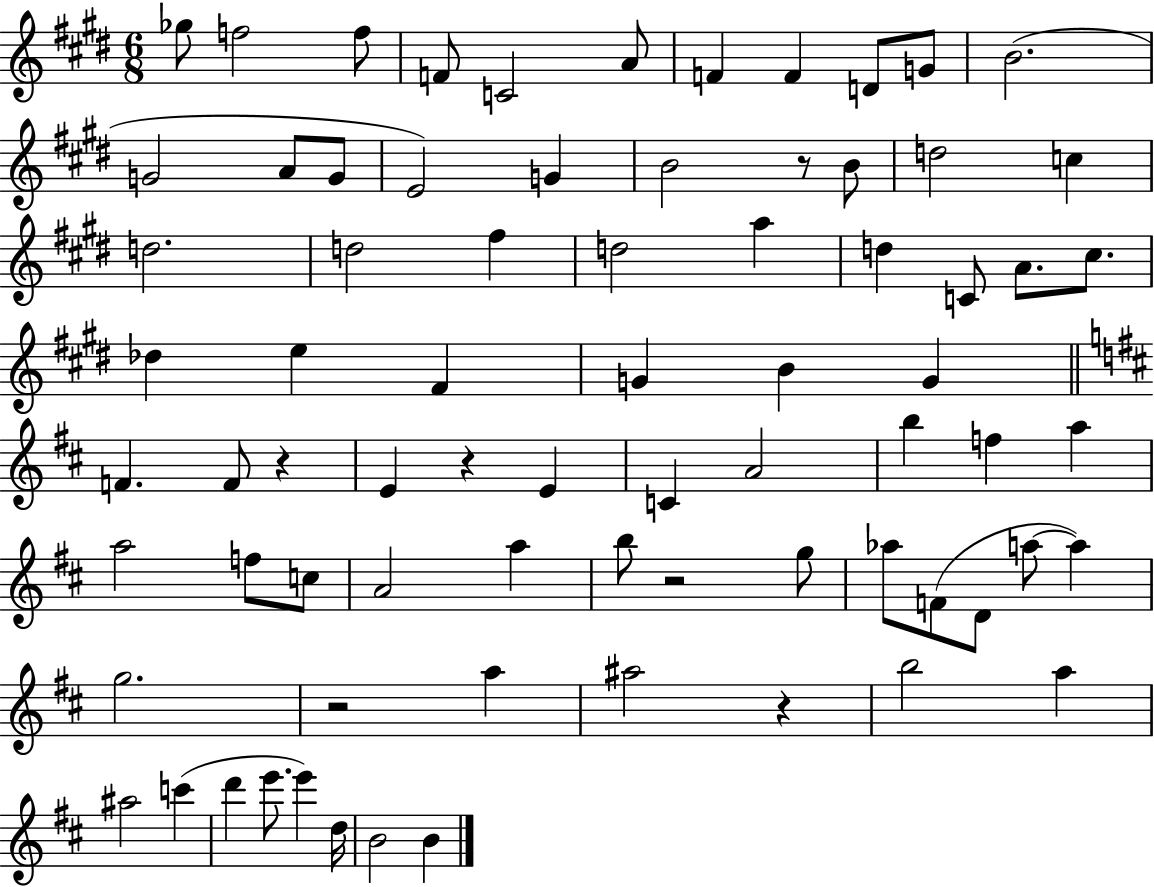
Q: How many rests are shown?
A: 6